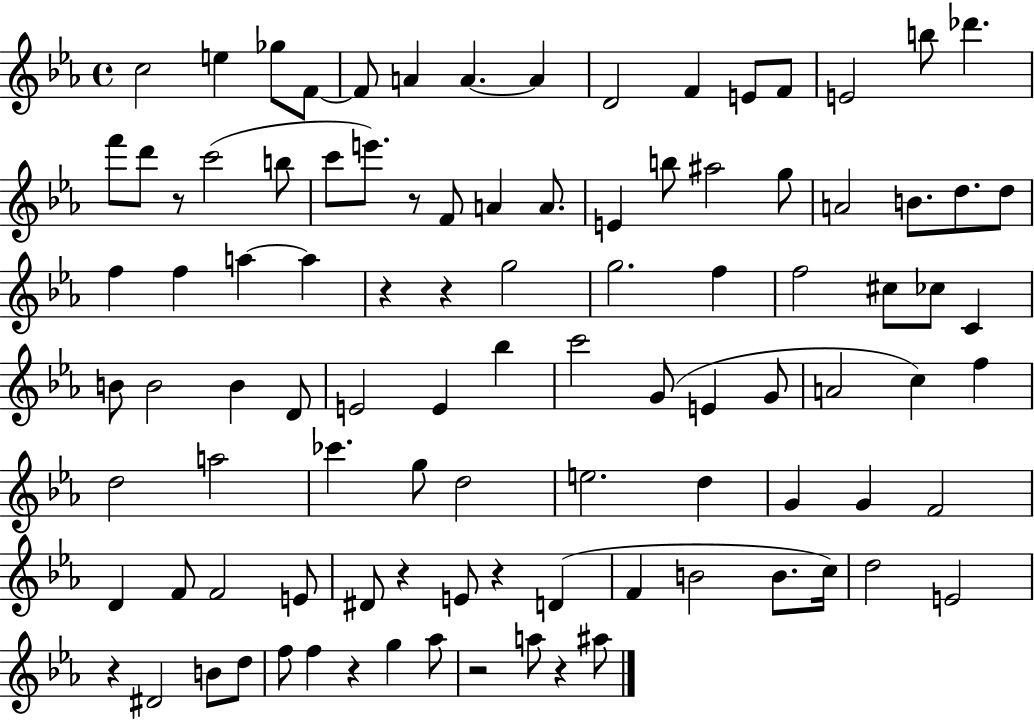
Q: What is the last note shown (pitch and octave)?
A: A#5